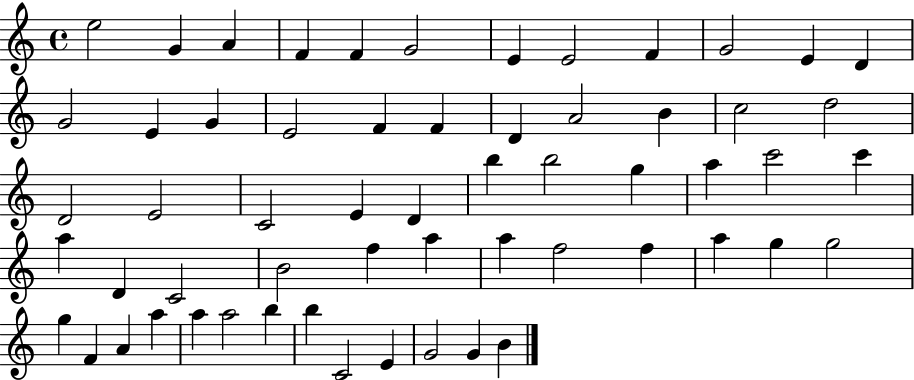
{
  \clef treble
  \time 4/4
  \defaultTimeSignature
  \key c \major
  e''2 g'4 a'4 | f'4 f'4 g'2 | e'4 e'2 f'4 | g'2 e'4 d'4 | \break g'2 e'4 g'4 | e'2 f'4 f'4 | d'4 a'2 b'4 | c''2 d''2 | \break d'2 e'2 | c'2 e'4 d'4 | b''4 b''2 g''4 | a''4 c'''2 c'''4 | \break a''4 d'4 c'2 | b'2 f''4 a''4 | a''4 f''2 f''4 | a''4 g''4 g''2 | \break g''4 f'4 a'4 a''4 | a''4 a''2 b''4 | b''4 c'2 e'4 | g'2 g'4 b'4 | \break \bar "|."
}